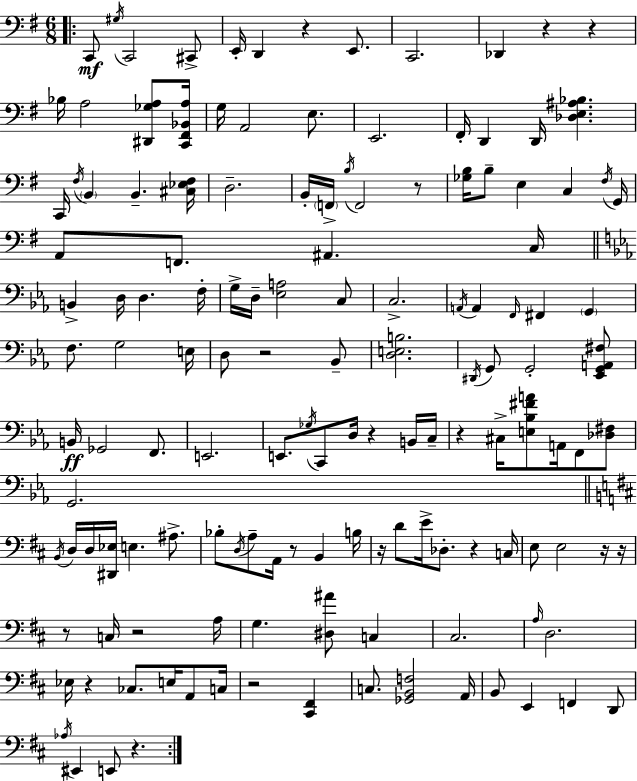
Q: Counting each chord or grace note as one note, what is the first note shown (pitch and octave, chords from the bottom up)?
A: C2